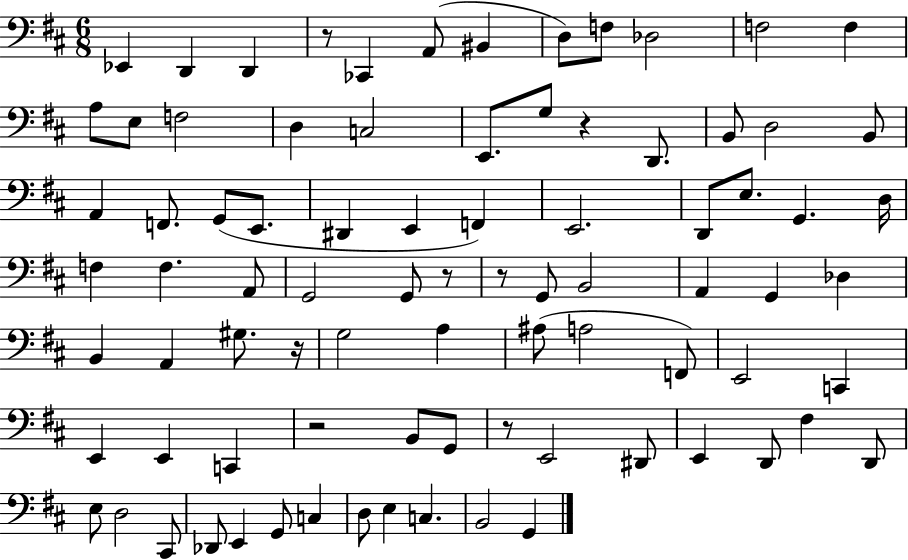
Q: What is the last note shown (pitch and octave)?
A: G2